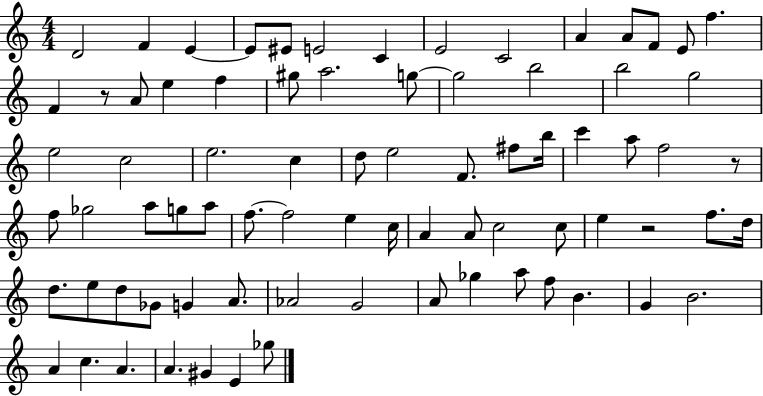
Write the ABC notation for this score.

X:1
T:
M:4/4
L:1/8
K:C
D4 F2 E2- | E ^E =E4 C2 | E4 C4 | A2 A F E f3 |
F2 z A e2 f2 | ^g a6 =g- | g4 b4 | b4 g4 |
e4 c4 | e6 c2 | d e4 F3/2 ^f b/2 | c'2 a f4 z |
f _g4 a =g a | f3/2- f4 e2 c/2 | A2 A c4 c | e2 z4 f3/2 d/2 |
d3/2 e d _G =G2 A3/2 | _A4 G4 | A _g2 a f B3 | G2 B6 |
A2 c3 A3 | A3 ^G2 E2 _g |]